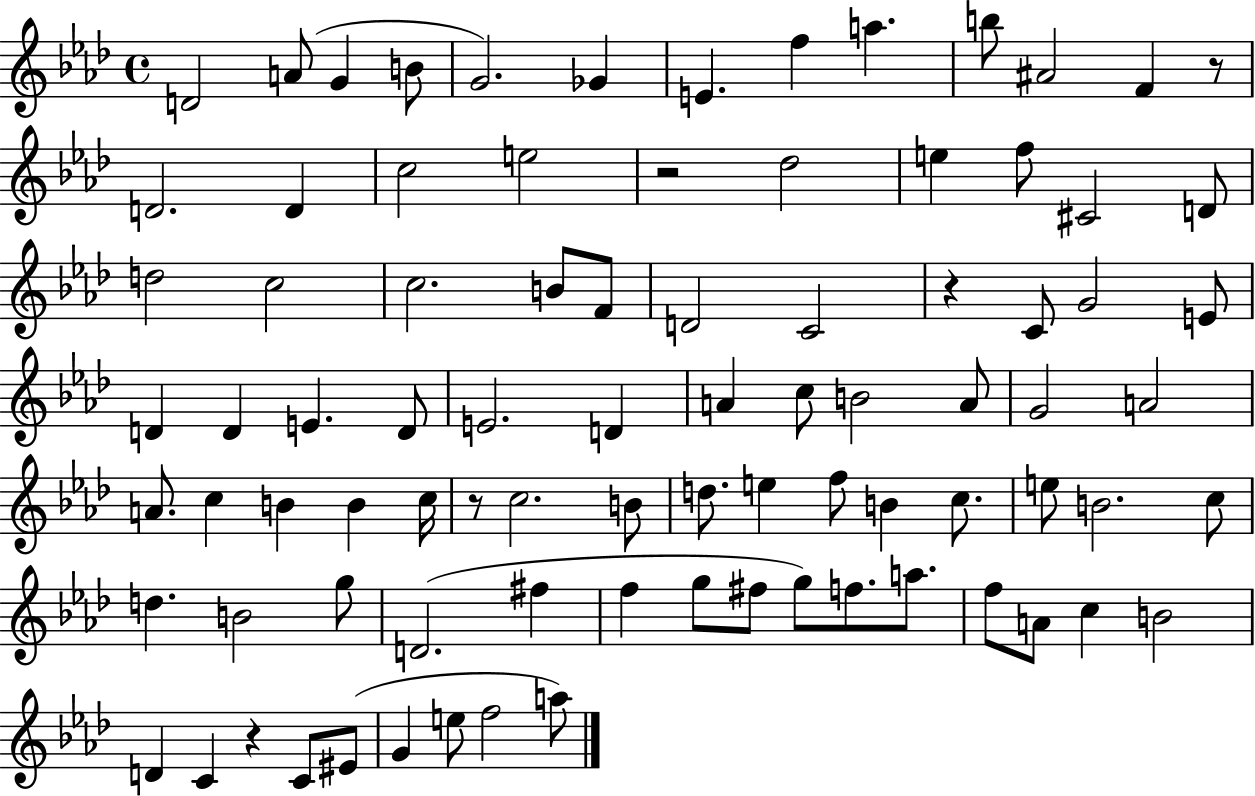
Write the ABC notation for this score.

X:1
T:
M:C
L:1/8
K:Ab
=D4 (=A G2 =B | G6) _G2 | =E3 f2 =a3 | =b ^A4 F2 z |
=D6 =D2 | c4 =e4 | z4 d4 | =e2 f ^C4 =D |
=d4 c4 | c6 =B F | =D4 C4 | z2 C G4 =E |
=D2 =D2 =E3 =D | =E6 =D2 | =A2 c =B4 =A | G4 =A4 |
=A3/2 c2 =B2 =B2 c/2 | z c6 =B | =d3/2 =e2 f =B2 c3/2 | =e =B6 c |
=d3 =B4 g | (=D6 ^f2 | f2 g ^f g) =f3/2 =a3/2 | f =A c2 =B4 |
=D2 C2 z2 C (^E | G2 =e f4 =a) |]